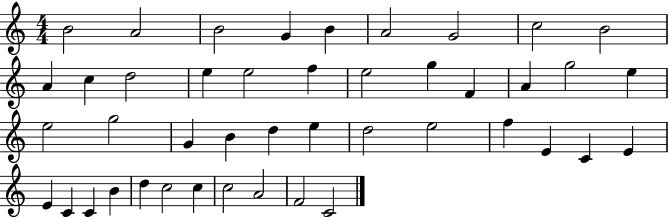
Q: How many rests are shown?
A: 0